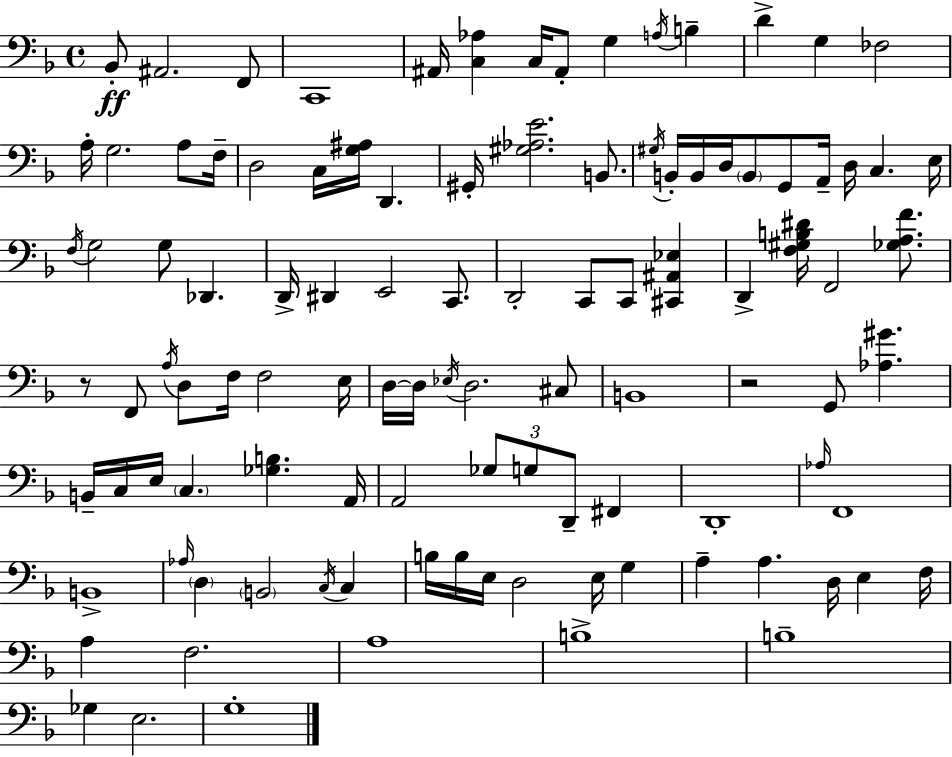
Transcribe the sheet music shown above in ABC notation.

X:1
T:
M:C
L:1/8
K:F clef=bass
!ff!.B,, ^A,,6 F,, | C,,8 | ^A,,/2 [C,_A,]2 C,/2 .^A,, G,2 {/=A,/2} !tenuto!=B,2 | !accent!D2 G,2 _F,4 |
.A,/2 G,6 A, !tenuto!F,/2 | D,4 C,/2 [G,^A,]/2 D,,3 | .^G,,/2 [^G,_A,E]6 =B,,3/2 | {/^G,/2} .=B,,/2 =B,,/2 D,/2 =B,, =G,, !tenuto!A,,/2 D,/2 C,3 E,/2 |
{/F,/2} G,4 G, _D,,3 | !accent!D,,/2 ^D,,2 E,,4 C,,3/2 | .D,,4 C,, C,, [^C,,^A,,_E,]2 | !accent!D,,2 [F,^G,=B,^D]/2 F,,4 [_G,A,F]3/2 |
z F,, {/A,/2} D, F,/2 F,4 E,/2 | D,/2- D,/2 {/_E,/2} D,6 ^C, | =B,,8 | z4 G,, [_A,^G]3 |
!tenuto!=B,,/2 C,/2 E,/2 C,3 [_G,=B,]3 A,,/2 | A,,4 (3_G, =G, !tenuto!D,, ^F,,2 | .D,,8 | {_A,/2} F,,8 |
!accent!=B,,8 | {_A,/2} D,2 =B,,4 {/C,/2} C,2 | =B,/2 =B,/2 E,/2 D,4 E,/2 G,2 | !tenuto!A,2 A,3 D,/2 E,2 F,/2 |
A,2 F,6 | A,8 | !accent!=B,8 | !tenuto!=B,8 |
_G,2 E,6 | .G,8 |]